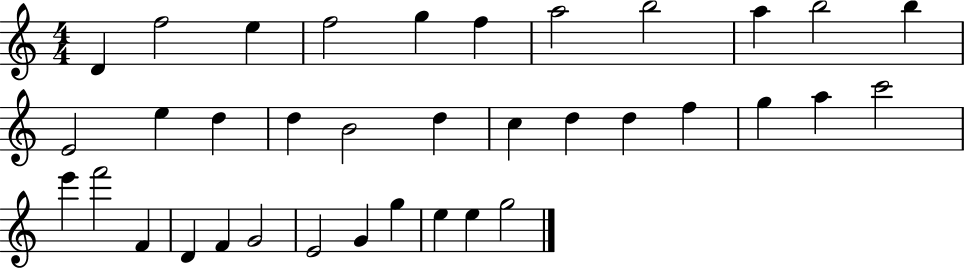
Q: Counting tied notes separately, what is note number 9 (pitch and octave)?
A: A5